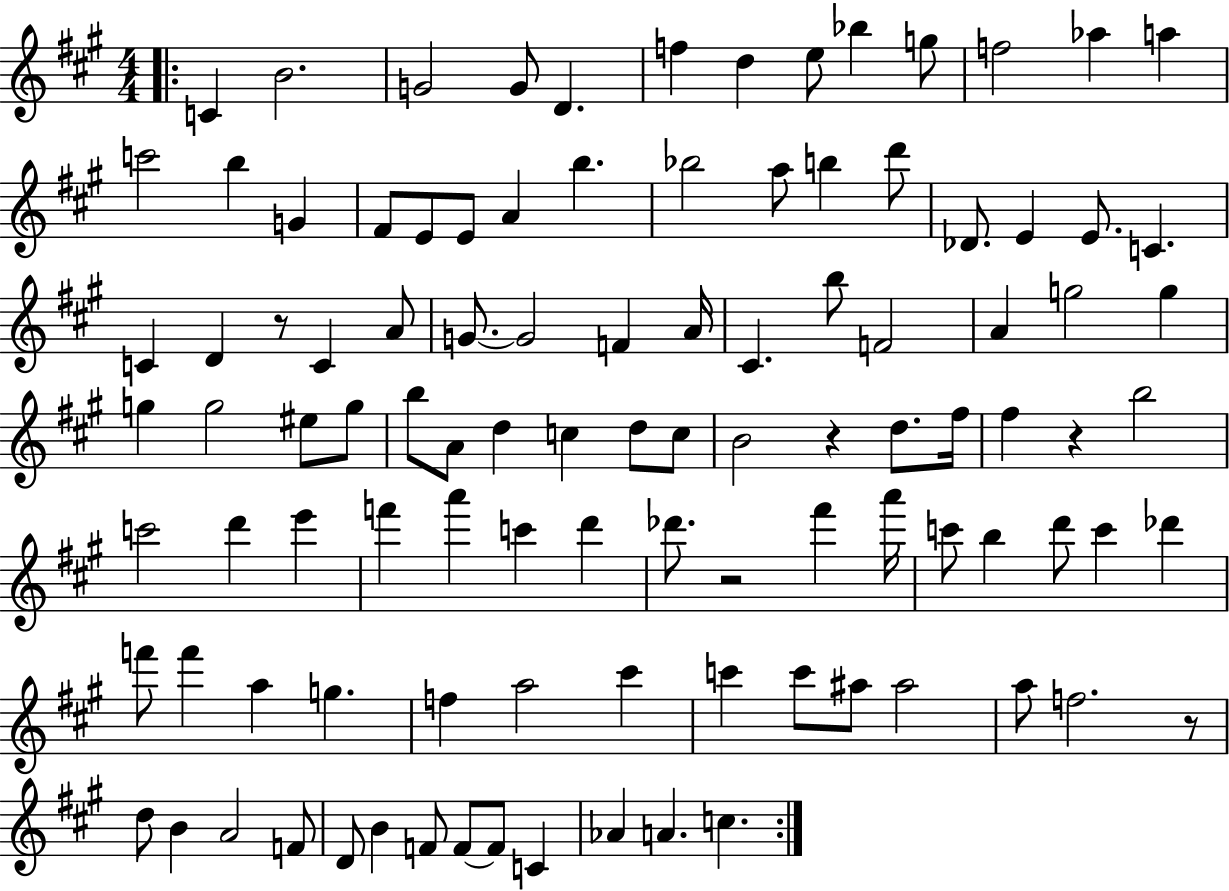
{
  \clef treble
  \numericTimeSignature
  \time 4/4
  \key a \major
  \repeat volta 2 { \bar ".|:" c'4 b'2. | g'2 g'8 d'4. | f''4 d''4 e''8 bes''4 g''8 | f''2 aes''4 a''4 | \break c'''2 b''4 g'4 | fis'8 e'8 e'8 a'4 b''4. | bes''2 a''8 b''4 d'''8 | des'8. e'4 e'8. c'4. | \break c'4 d'4 r8 c'4 a'8 | g'8.~ g'2 f'4 a'16 | cis'4. b''8 f'2 | a'4 g''2 g''4 | \break g''4 g''2 eis''8 g''8 | b''8 a'8 d''4 c''4 d''8 c''8 | b'2 r4 d''8. fis''16 | fis''4 r4 b''2 | \break c'''2 d'''4 e'''4 | f'''4 a'''4 c'''4 d'''4 | des'''8. r2 fis'''4 a'''16 | c'''8 b''4 d'''8 c'''4 des'''4 | \break f'''8 f'''4 a''4 g''4. | f''4 a''2 cis'''4 | c'''4 c'''8 ais''8 ais''2 | a''8 f''2. r8 | \break d''8 b'4 a'2 f'8 | d'8 b'4 f'8 f'8~ f'8 c'4 | aes'4 a'4. c''4. | }
}